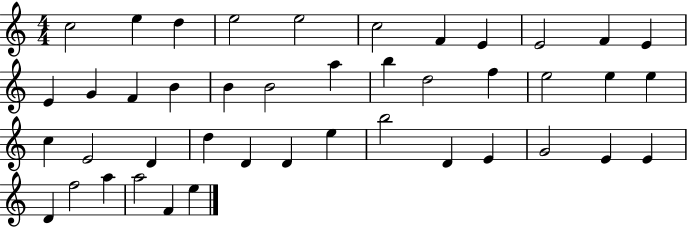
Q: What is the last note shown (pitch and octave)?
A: E5